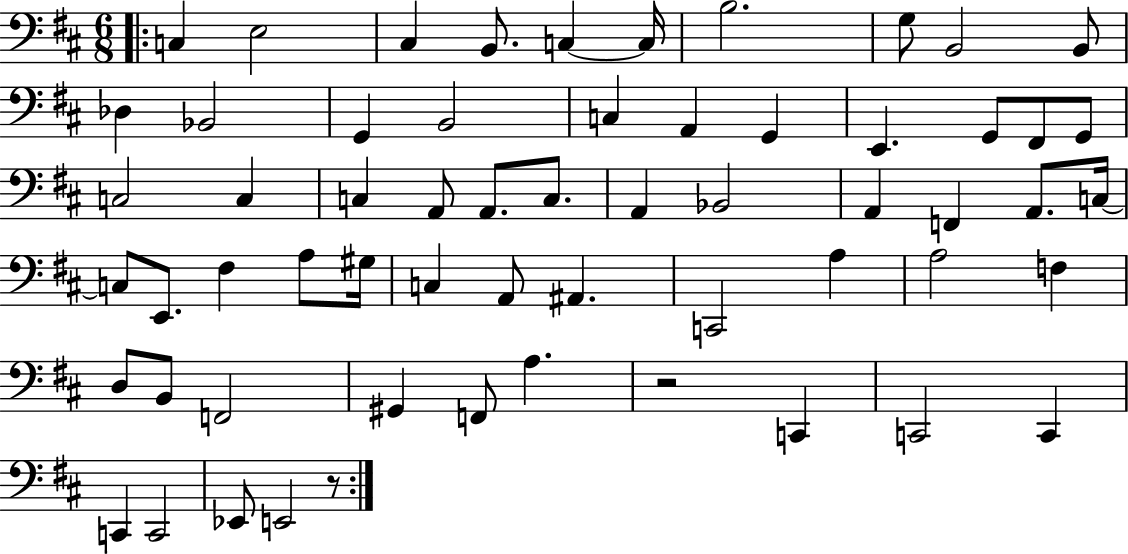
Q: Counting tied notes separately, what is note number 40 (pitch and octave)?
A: A2